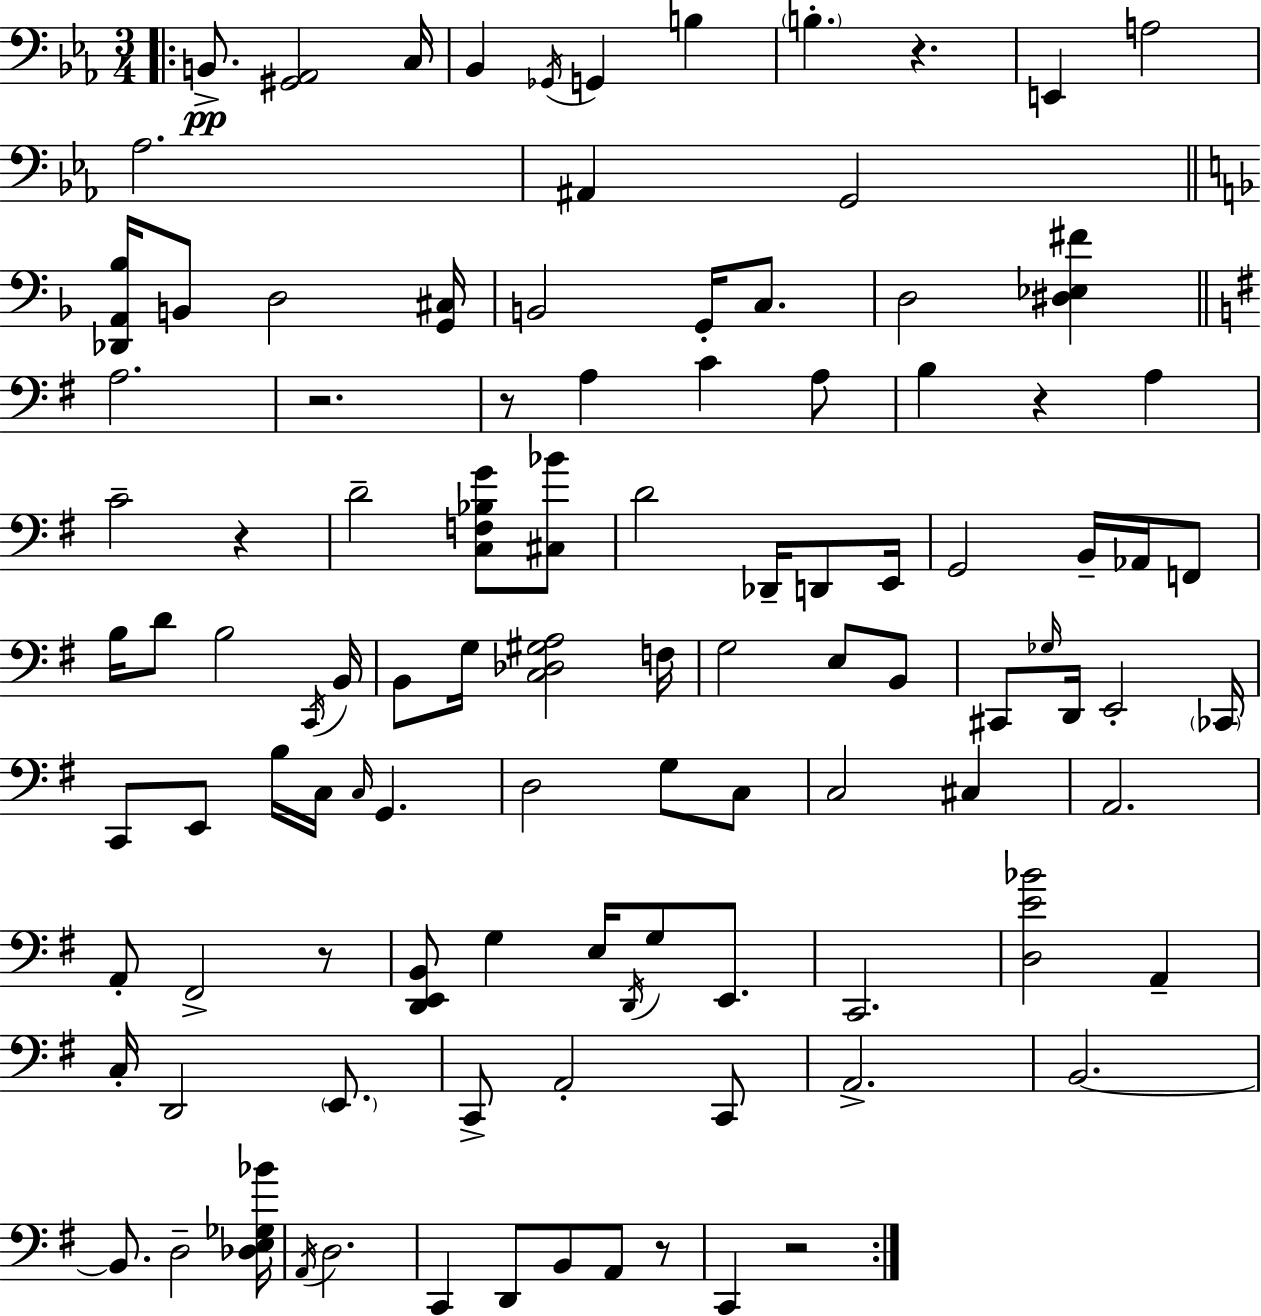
{
  \clef bass
  \numericTimeSignature
  \time 3/4
  \key ees \major
  \repeat volta 2 { \bar ".|:" b,8.->\pp <gis, aes,>2 c16 | bes,4 \acciaccatura { ges,16 } g,4 b4 | \parenthesize b4.-. r4. | e,4 a2 | \break aes2. | ais,4 g,2 | \bar "||" \break \key d \minor <des, a, bes>16 b,8 d2 <g, cis>16 | b,2 g,16-. c8. | d2 <dis ees fis'>4 | \bar "||" \break \key g \major a2. | r2. | r8 a4 c'4 a8 | b4 r4 a4 | \break c'2-- r4 | d'2-- <c f bes g'>8 <cis bes'>8 | d'2 des,16-- d,8 e,16 | g,2 b,16-- aes,16 f,8 | \break b16 d'8 b2 \acciaccatura { c,16 } b,16 | b,8 g16 <c des gis a>2 f16 | g2 e8 b,8 | cis,8 \grace { ges16 } d,16 e,2-. \parenthesize ces,16 | \break c,8 e,8 b16 c16 \grace { c16 } g,4. | d2 g8 c8 | c2 cis4 | a,2. | \break a,8-. fis,2-> r8 | <d, e, b,>8 g4 e16 \acciaccatura { d,16 } g8 e,8. | c,2. | <d e' bes'>2 a,4-- | \break c16-. d,2 \parenthesize e,8. | c,8-> a,2-. c,8 | a,2.-> | b,2.~ | \break b,8. d2-- <des e ges bes'>16 | \acciaccatura { a,16 } d2. | c,4 d,8 b,8 a,8 r8 | c,4 r2 | \break }
}